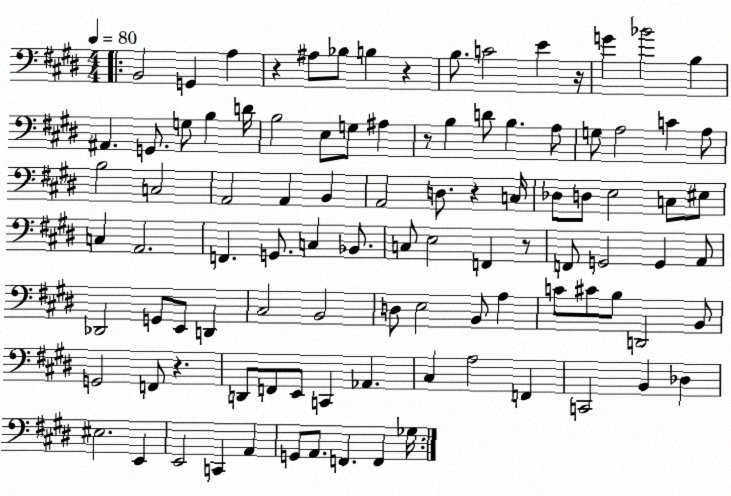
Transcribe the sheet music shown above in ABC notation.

X:1
T:
M:4/4
L:1/8
Q:1/4=80
K:E clef=bass
|: B,,4 =G,,2 A,2 | z2 ^A, _B, =B,2 z2 | B,3/2 =C4 E2 z/2 | =G2 _B4 =B,2 |
^A,,3 =G,,3/2 =G, B,2 =D/2 | B,4 E, =G, ^A,2 | z B,2 =D B,3 A, | =G, A,4 =C2 A, |
B,4 =C,4 | A,,4 A,,2 B,,2 | A,,4 =D,3/2 z2 =C,/2 | _D, =D, E,4 =C, ^E, |
=C,2 A,,6 | =F,,3 =G,,3/2 =C,2 _B,,3/2 | =C, E,4 =F,,2 z | =F,, =G,,4 =G,,2 A,, |
_D,,4 =G,, E,, =D,,2 | C,4 B,,4 | =D, E,4 B,, A,2 | =C ^C B, =D,,4 B,, |
=G,,4 =F,, z3 | =D,, =F,, E,, =C,,2 _A,,3 | C,2 A,4 =F,,2 | =C,,4 B,,2 _D,2 |
^E,6 =E,,2 | E,,4 =C,,2 A,,2 | =G,, A,,3/2 =F,,3 =F,,2 _G,/2 :|